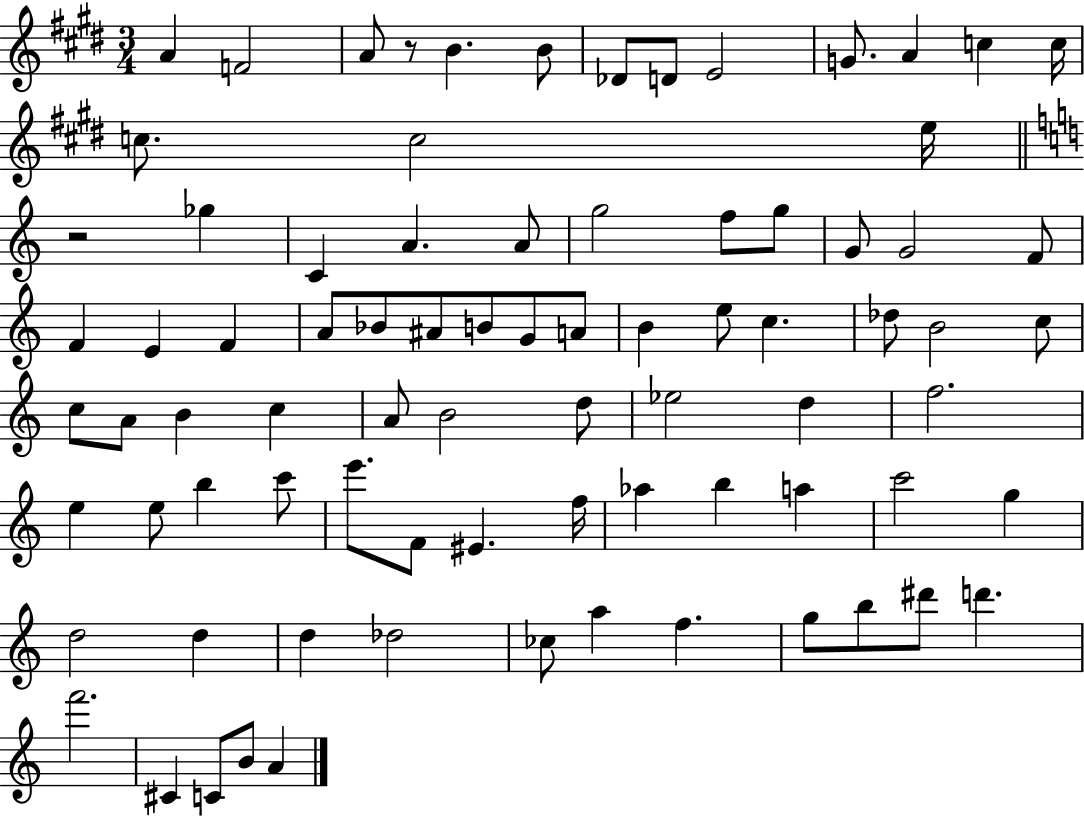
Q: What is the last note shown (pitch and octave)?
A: A4